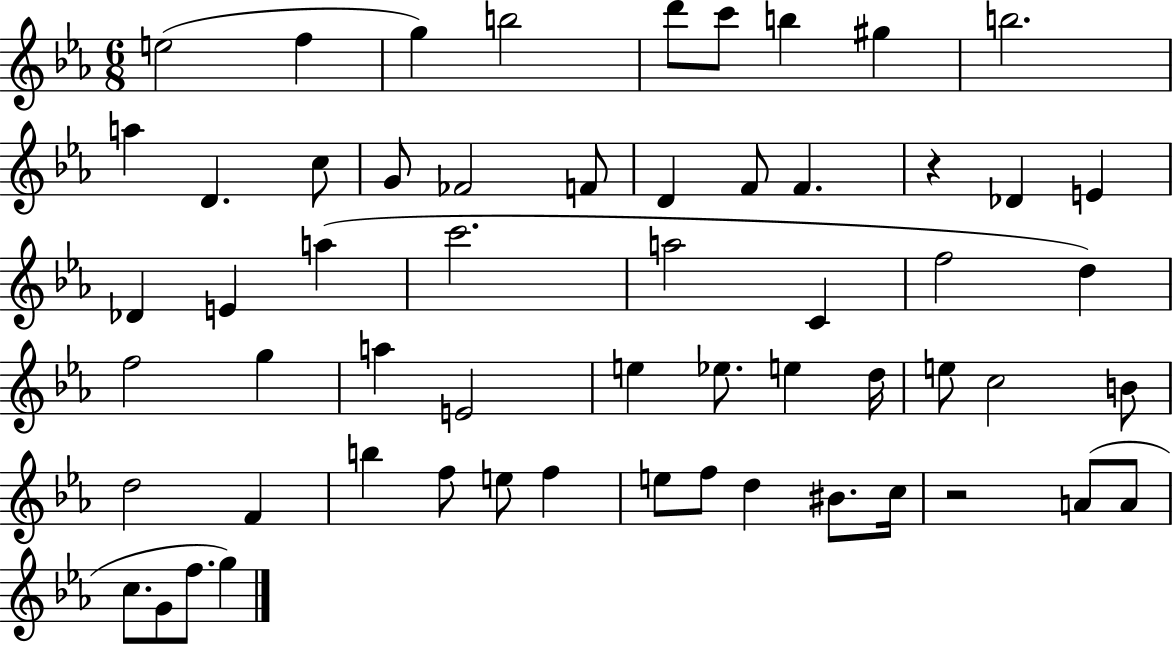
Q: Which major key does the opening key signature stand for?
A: Eb major